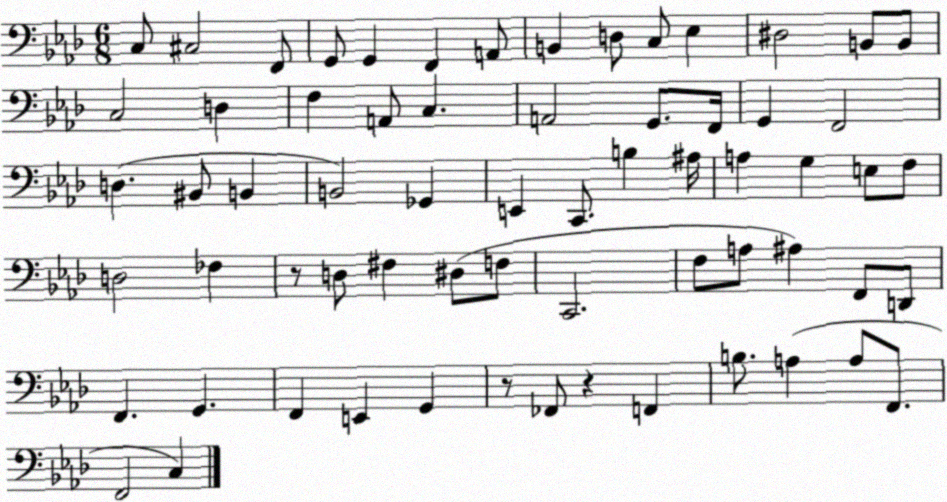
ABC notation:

X:1
T:
M:6/8
L:1/8
K:Ab clef=bass
C, ^C,4 F,, | G,, G,,2 F,,2 =A,, | =B,,2 =D, C, E,2 | ^D,4 =B,, =B,, |
C,4 =D,2 | F,2 =A,, C,3 | =A,,4 G,,3/2 F,,/2 | G,,2 F,,4 |
(=D,3 ^B,, =B,,2 | =B,,4) _G,,2 | =E,,2 C,,3/2 =B,2 ^A,/2 | =A,2 G,2 =E, F, |
=D,4 _F,2 | z =D, ^F,2 (^D, =F, | C,,6 | F, =A, ^A,2) F,, =D,, |
F,,3 G,,3 | F,,2 =E,,2 G,,2 | z _F,, z2 =F,,2 | =B,3/2 (=A,2 =A, F,,3/2 |
F,,4 C,2) |]